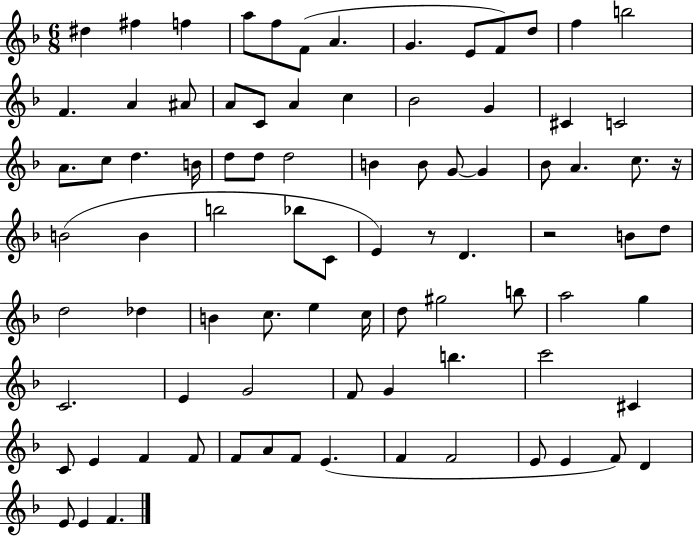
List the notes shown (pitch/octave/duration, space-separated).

D#5/q F#5/q F5/q A5/e F5/e F4/e A4/q. G4/q. E4/e F4/e D5/e F5/q B5/h F4/q. A4/q A#4/e A4/e C4/e A4/q C5/q Bb4/h G4/q C#4/q C4/h A4/e. C5/e D5/q. B4/s D5/e D5/e D5/h B4/q B4/e G4/e G4/q Bb4/e A4/q. C5/e. R/s B4/h B4/q B5/h Bb5/e C4/e E4/q R/e D4/q. R/h B4/e D5/e D5/h Db5/q B4/q C5/e. E5/q C5/s D5/e G#5/h B5/e A5/h G5/q C4/h. E4/q G4/h F4/e G4/q B5/q. C6/h C#4/q C4/e E4/q F4/q F4/e F4/e A4/e F4/e E4/q. F4/q F4/h E4/e E4/q F4/e D4/q E4/e E4/q F4/q.